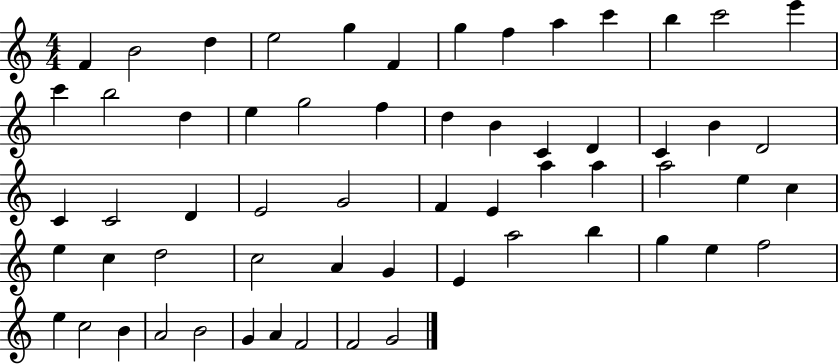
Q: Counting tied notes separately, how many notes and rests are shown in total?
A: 60